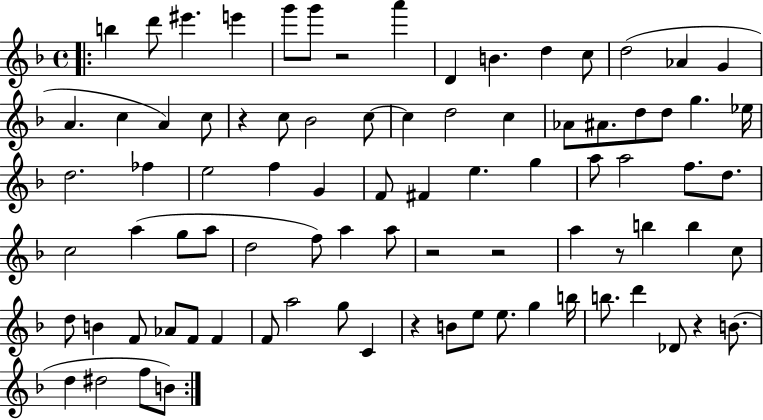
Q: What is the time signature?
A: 4/4